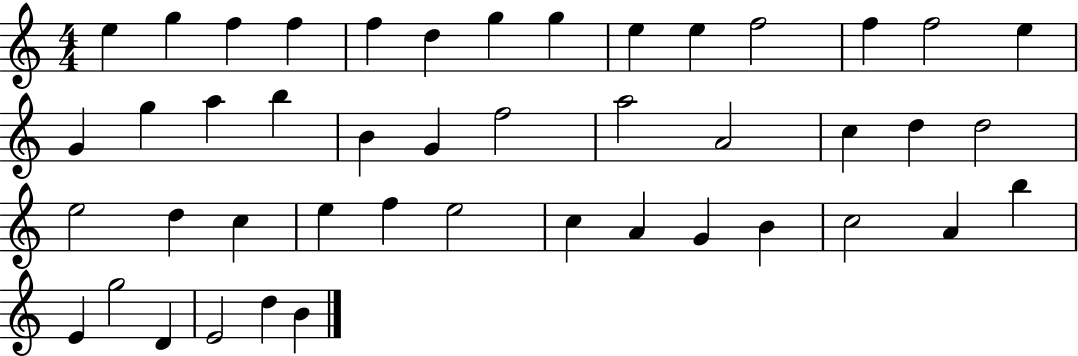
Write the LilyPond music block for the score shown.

{
  \clef treble
  \numericTimeSignature
  \time 4/4
  \key c \major
  e''4 g''4 f''4 f''4 | f''4 d''4 g''4 g''4 | e''4 e''4 f''2 | f''4 f''2 e''4 | \break g'4 g''4 a''4 b''4 | b'4 g'4 f''2 | a''2 a'2 | c''4 d''4 d''2 | \break e''2 d''4 c''4 | e''4 f''4 e''2 | c''4 a'4 g'4 b'4 | c''2 a'4 b''4 | \break e'4 g''2 d'4 | e'2 d''4 b'4 | \bar "|."
}